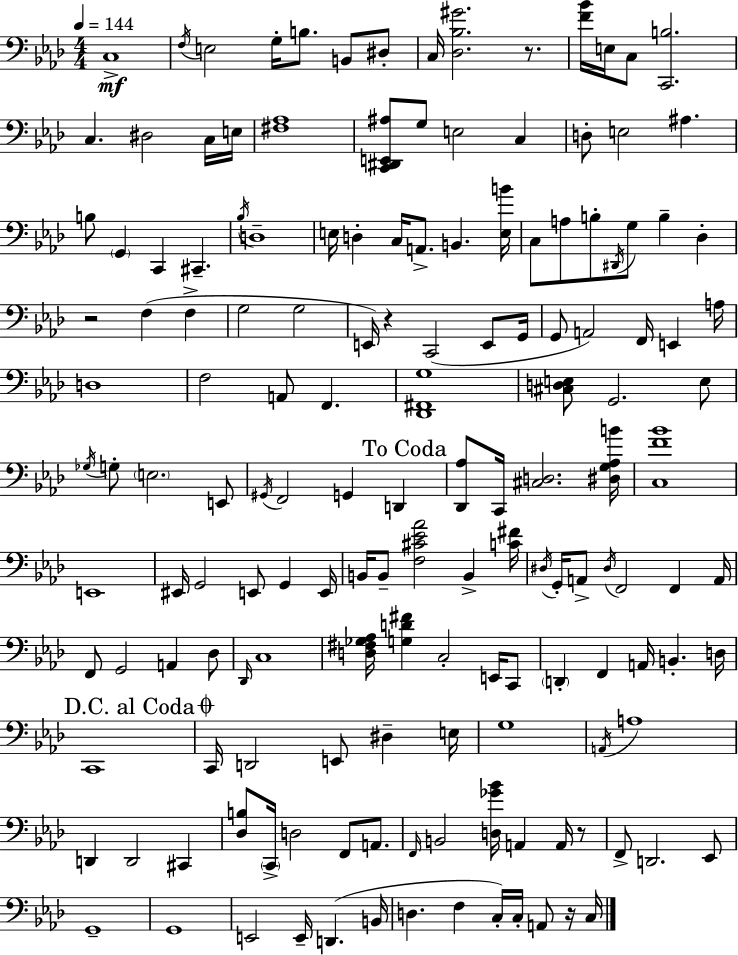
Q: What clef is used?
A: bass